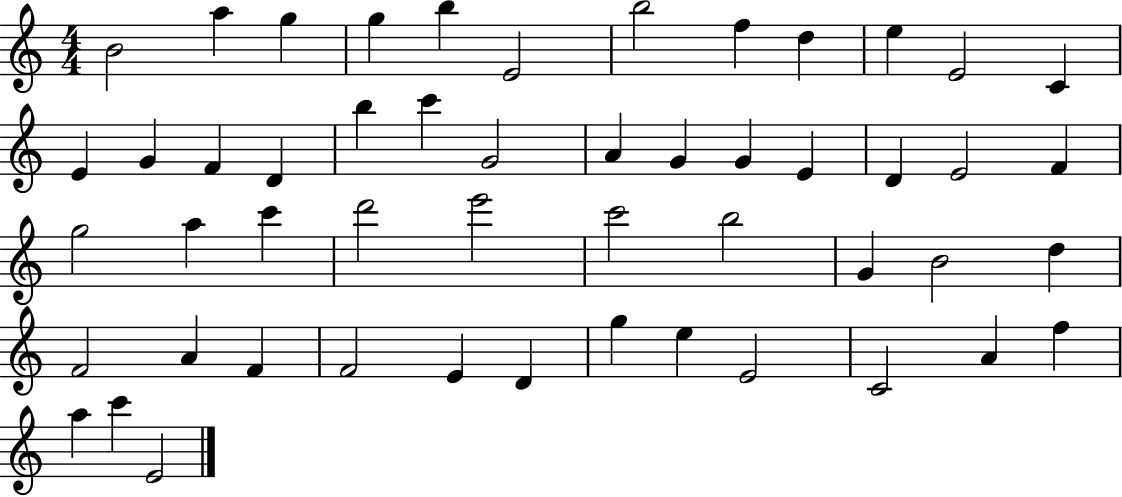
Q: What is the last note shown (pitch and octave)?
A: E4